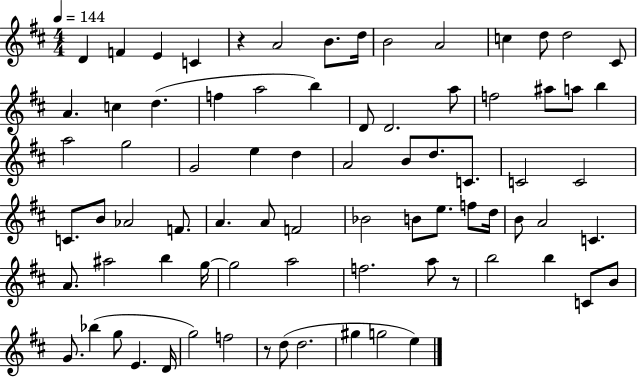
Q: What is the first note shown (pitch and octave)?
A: D4